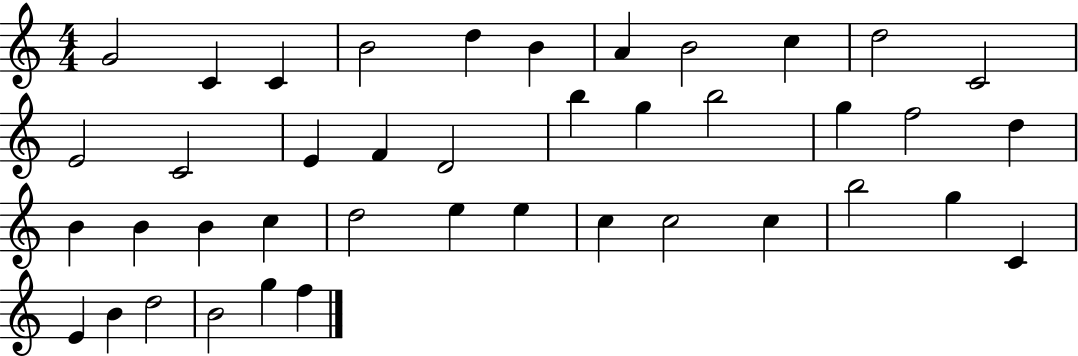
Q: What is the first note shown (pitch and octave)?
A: G4